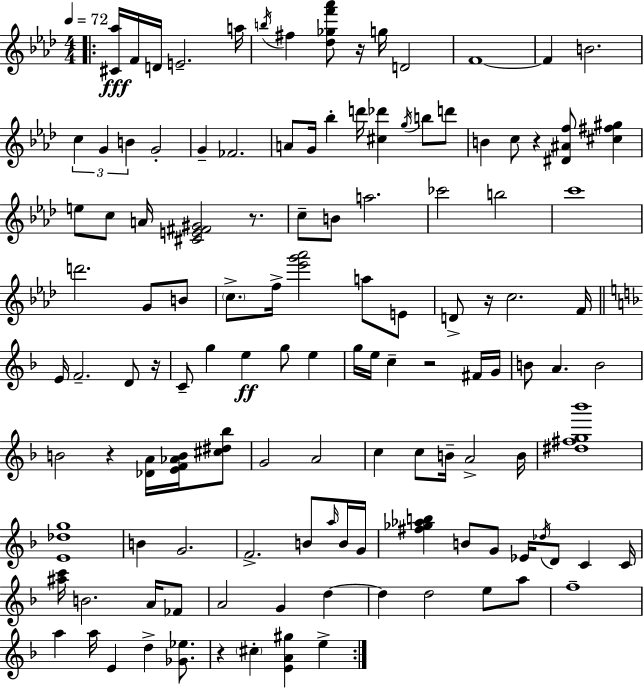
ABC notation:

X:1
T:
M:4/4
L:1/8
Q:1/4=72
K:Fm
|: !fff![^Ca]/2 F/2 =D/2 !tenuto!=E6 =a/2 | {/=b/2} ^f2 [d_g=f'a'] z/2 =g/2 =D4 | F8- | F2 =B6 |
(3c2 G2 =B2 .G4 | !tenuto!G2 _F6 | =A G/2 .b2 =d'/2 [^c_d']2 {/g/2} =b =d' | =B2 c z2 [^D^Af] [^c^f^g]2 |
=e c =A/2 [^C=E^F^G]4 z3/2 | !tenuto!c =B =a6 | _c'4 =b4 | c'8 |
=d'6 G =B | !accent!c3/2 !accent!f/2 [e'g'a']4 =a =E | !accent!=D z/2 c6 F/2 ||
K:F
E/2 !tenuto!F6 D z/2 | !tenuto!C g2 !ff!e2 g e2 | g/2 e/2 !tenuto!c2 z4 ^F/2 G/2 | =B A3 =B4 |
=B4 z2 [_DA]/2 [EF_A=B]/2 [^c^d_b] | G4 A4 | c2 c !tenuto!=B/2 !accent!A4 =B/2 | [^d^fgb']8 |
[E_dg]8 | =B2 G6 | !accent!F6 =B {a/2} =B/2 G/2 | [^f_g_a=b]2 =B =G _E/2 {/_d/2} =D C2 C/2 |
[^ac']/2 =B6 =A/2 _F | A4 G2 d2- | d2 d4 e a | !tenuto!f8 |
a2 a/2 E2 !accent!d2 [_G_e]3/2 | z2 .^c2 [EA^g]2 !accent!e2 :|